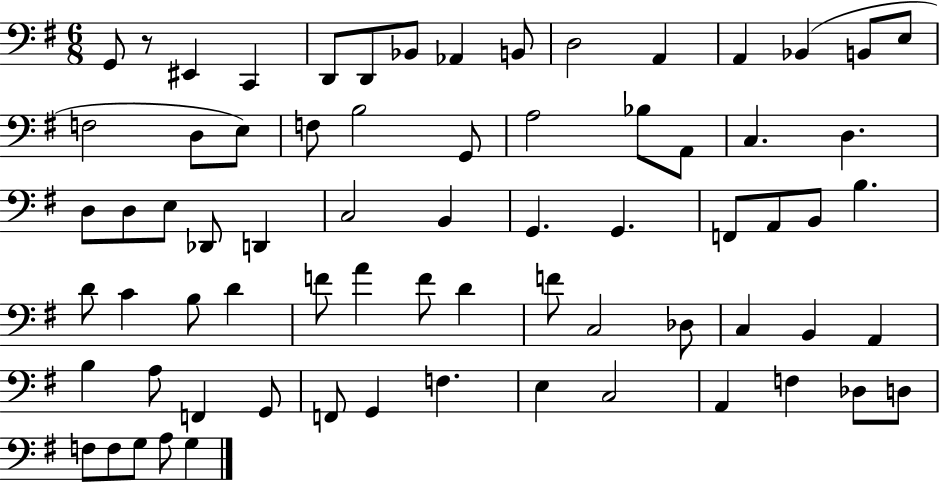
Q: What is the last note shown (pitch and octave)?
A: G3